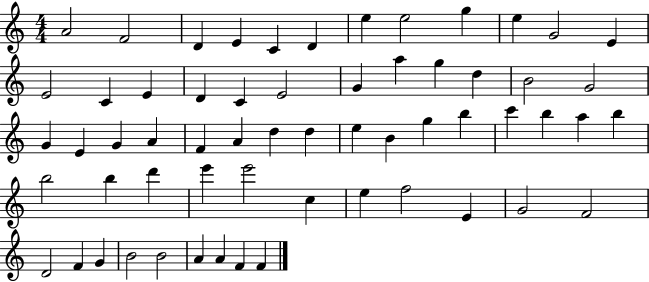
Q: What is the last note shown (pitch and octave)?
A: F4